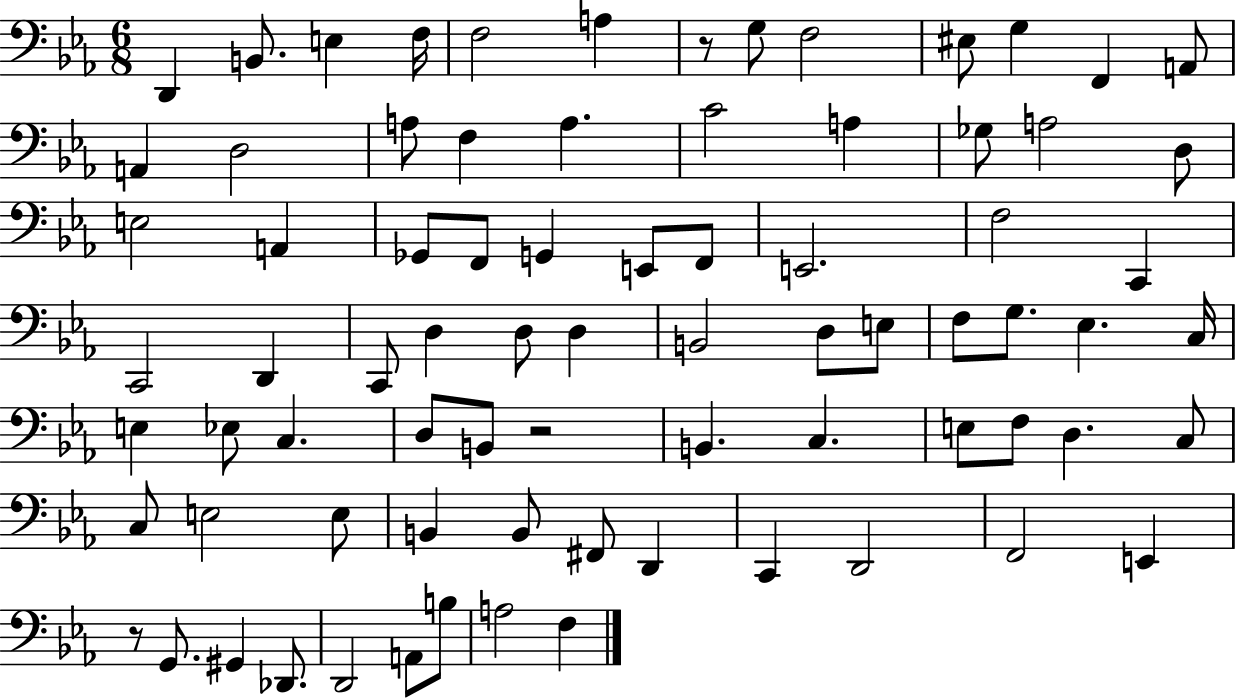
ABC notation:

X:1
T:
M:6/8
L:1/8
K:Eb clef=bass
D,,2 =B,,3/2 =E,2 F,/2 | F,4 =A,2 | z G, F,4 | ^E, G,2 F,,2 =A,, |
=A,,2 D,4 | =A, F,2 =A,3 | C4 =A,2 | _G, =A,4 D, |
=E,4 =A,,2 | _G,, F,, =G,,2 =E,, F,, | =E,,6 | F,4 C,,2 |
C,,4 D,,2 | C,, D,2 D, D,2 | =B,,4 D, =E, | F, G,3/2 E,3 C,/2 |
=E,2 _E, C,3 | D, =B,, z4 | =B,,3 C,3 | =E, F, D,3 C, |
C, =E,4 =E, | =B,,2 =B,, ^F,, D,,2 | C,,2 D,,4 | F,,4 =E,,2 |
z G,,3/2 ^G,,2 _D,,3/2 | D,,4 =A,, =B, | =A,4 F,2 |]